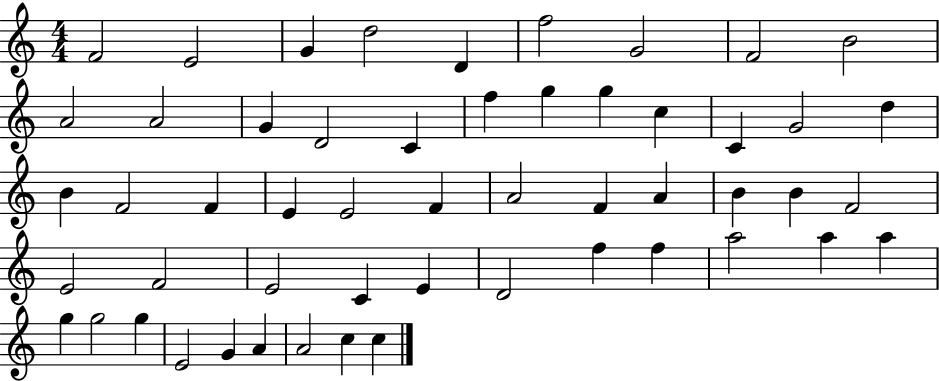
{
  \clef treble
  \numericTimeSignature
  \time 4/4
  \key c \major
  f'2 e'2 | g'4 d''2 d'4 | f''2 g'2 | f'2 b'2 | \break a'2 a'2 | g'4 d'2 c'4 | f''4 g''4 g''4 c''4 | c'4 g'2 d''4 | \break b'4 f'2 f'4 | e'4 e'2 f'4 | a'2 f'4 a'4 | b'4 b'4 f'2 | \break e'2 f'2 | e'2 c'4 e'4 | d'2 f''4 f''4 | a''2 a''4 a''4 | \break g''4 g''2 g''4 | e'2 g'4 a'4 | a'2 c''4 c''4 | \bar "|."
}